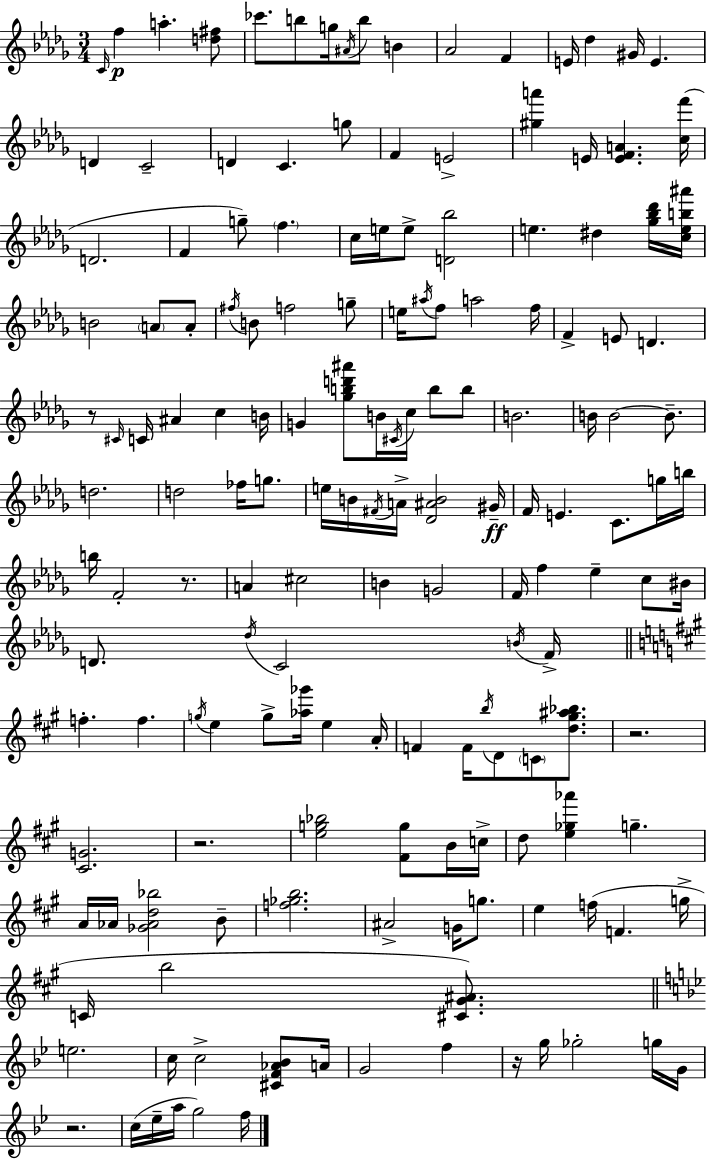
X:1
T:
M:3/4
L:1/8
K:Bbm
{C/2} !p!f2 .=a3 [=d^f] | _c'3/2 =b =g/2 {/^A/2} =b =B2 | A4 F2 | =E/2 d2 ^G/2 =E3 |
=D2 !tenuto!C4 | =D2 C3 =g | F2 !accent!=E4 | [^g=a']2 =E/2 [=EF=A]3 ([cf']/2 |
=D6 | F2 !tenuto!=g) f3 | c/2 =e/2 !accent!=e [=Db]4 | =e3 ^d2 [gb_d']/2 [c=e=b^a']/2 |
=B4 =A .=A | {/^f/2} =B =f4 !tenuto!=g | =e/2 {/^a/2} f =a4 f/2 | !accent!F2 =E =D3 |
z {^C/2} =C/2 ^A2 =c2 =B/2 | =G2 [_g=b=d'^a'] =B/2 {/^C/2} =c/2 =b =b | =B6 | =B/2 =B4- !tenuto!=B3/2 |
=d6 | =d4 _f/2 =g3/2 | =e/2 =B/2 {/^F/2} !accent!=A/2 [D^A=B]4 !ff!!tenuto!^G/2 | F/2 =E3 C3/2 =g/2 =b/2 |
=b/2 .F4 z3/2 | =A2 ^c4 | =B2 =G4 | F/2 f2 !tenuto!e2 c ^B/2 |
=D3/2 {/_d/2} C4 {/=B/2} !accent!F/2 ||
K:A
.=f3 =f3 | {/=g/2} e2 !accent!=g [_a_g']/2 e2 .=A/2 | =F2 =F/2 {/b/2} D =C [dg^a_b]3/2 | z6 |
[C=G]6 | z6 | [e=g_b]4 [F=g] =B/2 !accent!=c/2 | d [e_g_a']2 !tenuto!=g3 |
A/2 _A/2 [_G_Ad_b]4 !tenuto!=B | [=f_gb]6 | !accent!^A4 =G/2 =g3/2 | e2 (=f/2 =F3 !accent!=g/2 |
=C/2 b4 [^CG^A]3/2) ||
K:Gm
=e6 | c/2 !accent!c4 [^CF_AB] =A/2 | G4 f2 | z/2 g/2 ._g4 =g/2 =G/2 |
z6 | (c/2 !tenuto!e/2 a/2 g4) f/2 |]